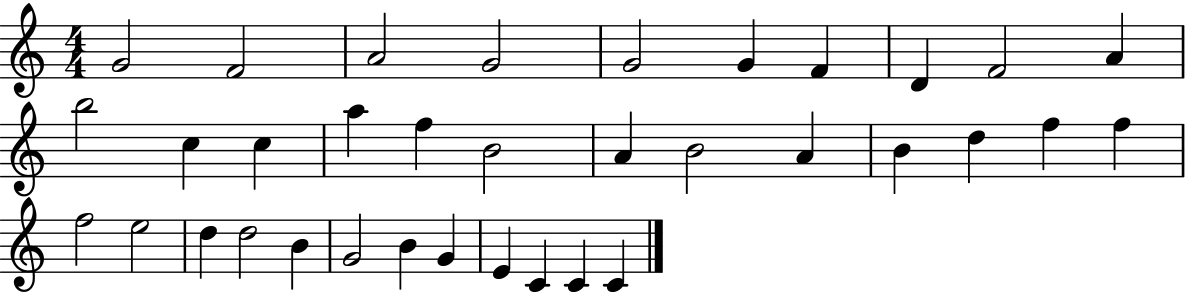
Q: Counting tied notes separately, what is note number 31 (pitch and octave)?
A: G4